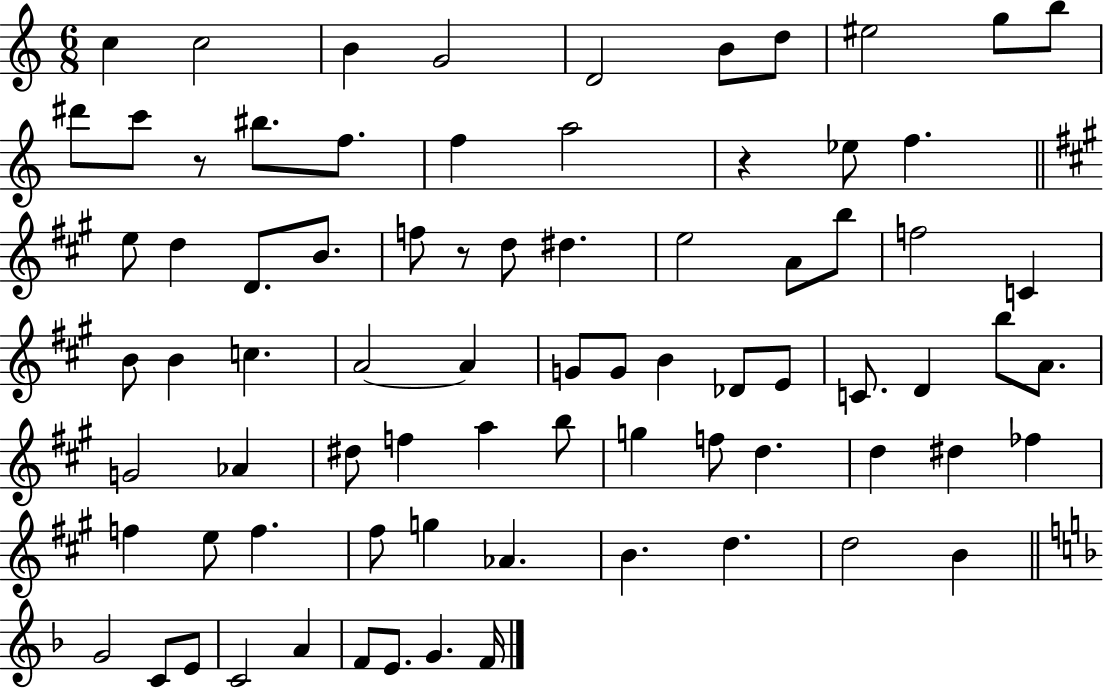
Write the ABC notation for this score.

X:1
T:
M:6/8
L:1/8
K:C
c2 c4 | B2 G4 | D4 B d | ^e4 g b |
^d' c' z ^b3/2 f3/2 | f2 a4 | z2 _e f3 ||
K:A
e d2 D3/2 B3/2 | =f z d ^d3 | e4 A b | =f4 =C2 |
B B2 =c3 | A4- A2 | =G =G B2 _D E | =C3/2 D2 b A3/2 |
=G4 _A2 | ^d =f2 a2 b | =g2 =f d3 | d2 ^d2 _f2 |
=f2 e =f3 | f =g2 _A3 | B3 d3 | d4 B2 ||
K:F
G4 C E | C4 A2 | F E3/2 G3 F/2 |]